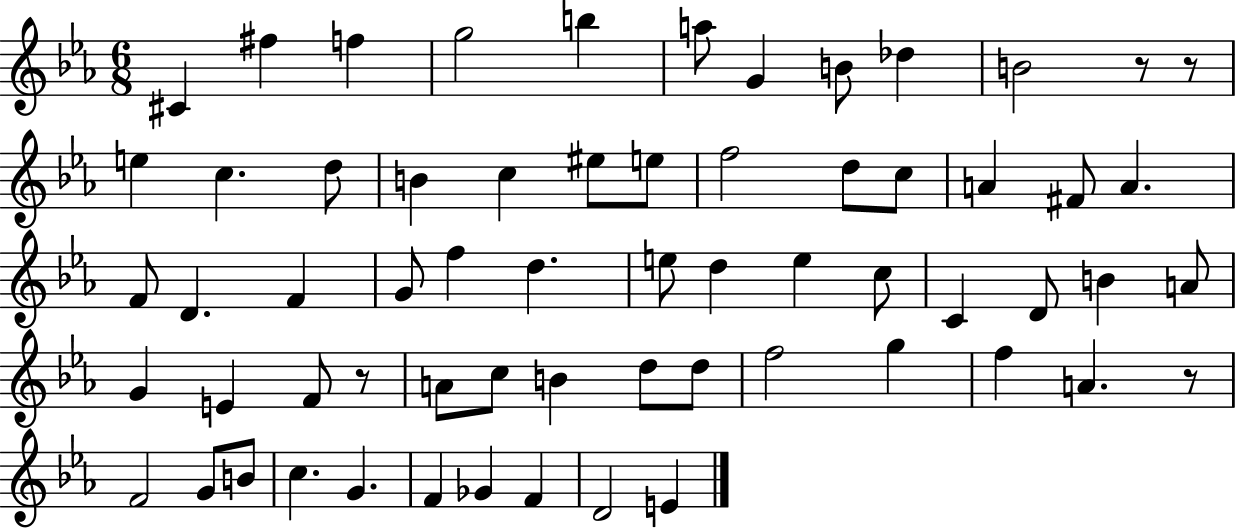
C#4/q F#5/q F5/q G5/h B5/q A5/e G4/q B4/e Db5/q B4/h R/e R/e E5/q C5/q. D5/e B4/q C5/q E#5/e E5/e F5/h D5/e C5/e A4/q F#4/e A4/q. F4/e D4/q. F4/q G4/e F5/q D5/q. E5/e D5/q E5/q C5/e C4/q D4/e B4/q A4/e G4/q E4/q F4/e R/e A4/e C5/e B4/q D5/e D5/e F5/h G5/q F5/q A4/q. R/e F4/h G4/e B4/e C5/q. G4/q. F4/q Gb4/q F4/q D4/h E4/q